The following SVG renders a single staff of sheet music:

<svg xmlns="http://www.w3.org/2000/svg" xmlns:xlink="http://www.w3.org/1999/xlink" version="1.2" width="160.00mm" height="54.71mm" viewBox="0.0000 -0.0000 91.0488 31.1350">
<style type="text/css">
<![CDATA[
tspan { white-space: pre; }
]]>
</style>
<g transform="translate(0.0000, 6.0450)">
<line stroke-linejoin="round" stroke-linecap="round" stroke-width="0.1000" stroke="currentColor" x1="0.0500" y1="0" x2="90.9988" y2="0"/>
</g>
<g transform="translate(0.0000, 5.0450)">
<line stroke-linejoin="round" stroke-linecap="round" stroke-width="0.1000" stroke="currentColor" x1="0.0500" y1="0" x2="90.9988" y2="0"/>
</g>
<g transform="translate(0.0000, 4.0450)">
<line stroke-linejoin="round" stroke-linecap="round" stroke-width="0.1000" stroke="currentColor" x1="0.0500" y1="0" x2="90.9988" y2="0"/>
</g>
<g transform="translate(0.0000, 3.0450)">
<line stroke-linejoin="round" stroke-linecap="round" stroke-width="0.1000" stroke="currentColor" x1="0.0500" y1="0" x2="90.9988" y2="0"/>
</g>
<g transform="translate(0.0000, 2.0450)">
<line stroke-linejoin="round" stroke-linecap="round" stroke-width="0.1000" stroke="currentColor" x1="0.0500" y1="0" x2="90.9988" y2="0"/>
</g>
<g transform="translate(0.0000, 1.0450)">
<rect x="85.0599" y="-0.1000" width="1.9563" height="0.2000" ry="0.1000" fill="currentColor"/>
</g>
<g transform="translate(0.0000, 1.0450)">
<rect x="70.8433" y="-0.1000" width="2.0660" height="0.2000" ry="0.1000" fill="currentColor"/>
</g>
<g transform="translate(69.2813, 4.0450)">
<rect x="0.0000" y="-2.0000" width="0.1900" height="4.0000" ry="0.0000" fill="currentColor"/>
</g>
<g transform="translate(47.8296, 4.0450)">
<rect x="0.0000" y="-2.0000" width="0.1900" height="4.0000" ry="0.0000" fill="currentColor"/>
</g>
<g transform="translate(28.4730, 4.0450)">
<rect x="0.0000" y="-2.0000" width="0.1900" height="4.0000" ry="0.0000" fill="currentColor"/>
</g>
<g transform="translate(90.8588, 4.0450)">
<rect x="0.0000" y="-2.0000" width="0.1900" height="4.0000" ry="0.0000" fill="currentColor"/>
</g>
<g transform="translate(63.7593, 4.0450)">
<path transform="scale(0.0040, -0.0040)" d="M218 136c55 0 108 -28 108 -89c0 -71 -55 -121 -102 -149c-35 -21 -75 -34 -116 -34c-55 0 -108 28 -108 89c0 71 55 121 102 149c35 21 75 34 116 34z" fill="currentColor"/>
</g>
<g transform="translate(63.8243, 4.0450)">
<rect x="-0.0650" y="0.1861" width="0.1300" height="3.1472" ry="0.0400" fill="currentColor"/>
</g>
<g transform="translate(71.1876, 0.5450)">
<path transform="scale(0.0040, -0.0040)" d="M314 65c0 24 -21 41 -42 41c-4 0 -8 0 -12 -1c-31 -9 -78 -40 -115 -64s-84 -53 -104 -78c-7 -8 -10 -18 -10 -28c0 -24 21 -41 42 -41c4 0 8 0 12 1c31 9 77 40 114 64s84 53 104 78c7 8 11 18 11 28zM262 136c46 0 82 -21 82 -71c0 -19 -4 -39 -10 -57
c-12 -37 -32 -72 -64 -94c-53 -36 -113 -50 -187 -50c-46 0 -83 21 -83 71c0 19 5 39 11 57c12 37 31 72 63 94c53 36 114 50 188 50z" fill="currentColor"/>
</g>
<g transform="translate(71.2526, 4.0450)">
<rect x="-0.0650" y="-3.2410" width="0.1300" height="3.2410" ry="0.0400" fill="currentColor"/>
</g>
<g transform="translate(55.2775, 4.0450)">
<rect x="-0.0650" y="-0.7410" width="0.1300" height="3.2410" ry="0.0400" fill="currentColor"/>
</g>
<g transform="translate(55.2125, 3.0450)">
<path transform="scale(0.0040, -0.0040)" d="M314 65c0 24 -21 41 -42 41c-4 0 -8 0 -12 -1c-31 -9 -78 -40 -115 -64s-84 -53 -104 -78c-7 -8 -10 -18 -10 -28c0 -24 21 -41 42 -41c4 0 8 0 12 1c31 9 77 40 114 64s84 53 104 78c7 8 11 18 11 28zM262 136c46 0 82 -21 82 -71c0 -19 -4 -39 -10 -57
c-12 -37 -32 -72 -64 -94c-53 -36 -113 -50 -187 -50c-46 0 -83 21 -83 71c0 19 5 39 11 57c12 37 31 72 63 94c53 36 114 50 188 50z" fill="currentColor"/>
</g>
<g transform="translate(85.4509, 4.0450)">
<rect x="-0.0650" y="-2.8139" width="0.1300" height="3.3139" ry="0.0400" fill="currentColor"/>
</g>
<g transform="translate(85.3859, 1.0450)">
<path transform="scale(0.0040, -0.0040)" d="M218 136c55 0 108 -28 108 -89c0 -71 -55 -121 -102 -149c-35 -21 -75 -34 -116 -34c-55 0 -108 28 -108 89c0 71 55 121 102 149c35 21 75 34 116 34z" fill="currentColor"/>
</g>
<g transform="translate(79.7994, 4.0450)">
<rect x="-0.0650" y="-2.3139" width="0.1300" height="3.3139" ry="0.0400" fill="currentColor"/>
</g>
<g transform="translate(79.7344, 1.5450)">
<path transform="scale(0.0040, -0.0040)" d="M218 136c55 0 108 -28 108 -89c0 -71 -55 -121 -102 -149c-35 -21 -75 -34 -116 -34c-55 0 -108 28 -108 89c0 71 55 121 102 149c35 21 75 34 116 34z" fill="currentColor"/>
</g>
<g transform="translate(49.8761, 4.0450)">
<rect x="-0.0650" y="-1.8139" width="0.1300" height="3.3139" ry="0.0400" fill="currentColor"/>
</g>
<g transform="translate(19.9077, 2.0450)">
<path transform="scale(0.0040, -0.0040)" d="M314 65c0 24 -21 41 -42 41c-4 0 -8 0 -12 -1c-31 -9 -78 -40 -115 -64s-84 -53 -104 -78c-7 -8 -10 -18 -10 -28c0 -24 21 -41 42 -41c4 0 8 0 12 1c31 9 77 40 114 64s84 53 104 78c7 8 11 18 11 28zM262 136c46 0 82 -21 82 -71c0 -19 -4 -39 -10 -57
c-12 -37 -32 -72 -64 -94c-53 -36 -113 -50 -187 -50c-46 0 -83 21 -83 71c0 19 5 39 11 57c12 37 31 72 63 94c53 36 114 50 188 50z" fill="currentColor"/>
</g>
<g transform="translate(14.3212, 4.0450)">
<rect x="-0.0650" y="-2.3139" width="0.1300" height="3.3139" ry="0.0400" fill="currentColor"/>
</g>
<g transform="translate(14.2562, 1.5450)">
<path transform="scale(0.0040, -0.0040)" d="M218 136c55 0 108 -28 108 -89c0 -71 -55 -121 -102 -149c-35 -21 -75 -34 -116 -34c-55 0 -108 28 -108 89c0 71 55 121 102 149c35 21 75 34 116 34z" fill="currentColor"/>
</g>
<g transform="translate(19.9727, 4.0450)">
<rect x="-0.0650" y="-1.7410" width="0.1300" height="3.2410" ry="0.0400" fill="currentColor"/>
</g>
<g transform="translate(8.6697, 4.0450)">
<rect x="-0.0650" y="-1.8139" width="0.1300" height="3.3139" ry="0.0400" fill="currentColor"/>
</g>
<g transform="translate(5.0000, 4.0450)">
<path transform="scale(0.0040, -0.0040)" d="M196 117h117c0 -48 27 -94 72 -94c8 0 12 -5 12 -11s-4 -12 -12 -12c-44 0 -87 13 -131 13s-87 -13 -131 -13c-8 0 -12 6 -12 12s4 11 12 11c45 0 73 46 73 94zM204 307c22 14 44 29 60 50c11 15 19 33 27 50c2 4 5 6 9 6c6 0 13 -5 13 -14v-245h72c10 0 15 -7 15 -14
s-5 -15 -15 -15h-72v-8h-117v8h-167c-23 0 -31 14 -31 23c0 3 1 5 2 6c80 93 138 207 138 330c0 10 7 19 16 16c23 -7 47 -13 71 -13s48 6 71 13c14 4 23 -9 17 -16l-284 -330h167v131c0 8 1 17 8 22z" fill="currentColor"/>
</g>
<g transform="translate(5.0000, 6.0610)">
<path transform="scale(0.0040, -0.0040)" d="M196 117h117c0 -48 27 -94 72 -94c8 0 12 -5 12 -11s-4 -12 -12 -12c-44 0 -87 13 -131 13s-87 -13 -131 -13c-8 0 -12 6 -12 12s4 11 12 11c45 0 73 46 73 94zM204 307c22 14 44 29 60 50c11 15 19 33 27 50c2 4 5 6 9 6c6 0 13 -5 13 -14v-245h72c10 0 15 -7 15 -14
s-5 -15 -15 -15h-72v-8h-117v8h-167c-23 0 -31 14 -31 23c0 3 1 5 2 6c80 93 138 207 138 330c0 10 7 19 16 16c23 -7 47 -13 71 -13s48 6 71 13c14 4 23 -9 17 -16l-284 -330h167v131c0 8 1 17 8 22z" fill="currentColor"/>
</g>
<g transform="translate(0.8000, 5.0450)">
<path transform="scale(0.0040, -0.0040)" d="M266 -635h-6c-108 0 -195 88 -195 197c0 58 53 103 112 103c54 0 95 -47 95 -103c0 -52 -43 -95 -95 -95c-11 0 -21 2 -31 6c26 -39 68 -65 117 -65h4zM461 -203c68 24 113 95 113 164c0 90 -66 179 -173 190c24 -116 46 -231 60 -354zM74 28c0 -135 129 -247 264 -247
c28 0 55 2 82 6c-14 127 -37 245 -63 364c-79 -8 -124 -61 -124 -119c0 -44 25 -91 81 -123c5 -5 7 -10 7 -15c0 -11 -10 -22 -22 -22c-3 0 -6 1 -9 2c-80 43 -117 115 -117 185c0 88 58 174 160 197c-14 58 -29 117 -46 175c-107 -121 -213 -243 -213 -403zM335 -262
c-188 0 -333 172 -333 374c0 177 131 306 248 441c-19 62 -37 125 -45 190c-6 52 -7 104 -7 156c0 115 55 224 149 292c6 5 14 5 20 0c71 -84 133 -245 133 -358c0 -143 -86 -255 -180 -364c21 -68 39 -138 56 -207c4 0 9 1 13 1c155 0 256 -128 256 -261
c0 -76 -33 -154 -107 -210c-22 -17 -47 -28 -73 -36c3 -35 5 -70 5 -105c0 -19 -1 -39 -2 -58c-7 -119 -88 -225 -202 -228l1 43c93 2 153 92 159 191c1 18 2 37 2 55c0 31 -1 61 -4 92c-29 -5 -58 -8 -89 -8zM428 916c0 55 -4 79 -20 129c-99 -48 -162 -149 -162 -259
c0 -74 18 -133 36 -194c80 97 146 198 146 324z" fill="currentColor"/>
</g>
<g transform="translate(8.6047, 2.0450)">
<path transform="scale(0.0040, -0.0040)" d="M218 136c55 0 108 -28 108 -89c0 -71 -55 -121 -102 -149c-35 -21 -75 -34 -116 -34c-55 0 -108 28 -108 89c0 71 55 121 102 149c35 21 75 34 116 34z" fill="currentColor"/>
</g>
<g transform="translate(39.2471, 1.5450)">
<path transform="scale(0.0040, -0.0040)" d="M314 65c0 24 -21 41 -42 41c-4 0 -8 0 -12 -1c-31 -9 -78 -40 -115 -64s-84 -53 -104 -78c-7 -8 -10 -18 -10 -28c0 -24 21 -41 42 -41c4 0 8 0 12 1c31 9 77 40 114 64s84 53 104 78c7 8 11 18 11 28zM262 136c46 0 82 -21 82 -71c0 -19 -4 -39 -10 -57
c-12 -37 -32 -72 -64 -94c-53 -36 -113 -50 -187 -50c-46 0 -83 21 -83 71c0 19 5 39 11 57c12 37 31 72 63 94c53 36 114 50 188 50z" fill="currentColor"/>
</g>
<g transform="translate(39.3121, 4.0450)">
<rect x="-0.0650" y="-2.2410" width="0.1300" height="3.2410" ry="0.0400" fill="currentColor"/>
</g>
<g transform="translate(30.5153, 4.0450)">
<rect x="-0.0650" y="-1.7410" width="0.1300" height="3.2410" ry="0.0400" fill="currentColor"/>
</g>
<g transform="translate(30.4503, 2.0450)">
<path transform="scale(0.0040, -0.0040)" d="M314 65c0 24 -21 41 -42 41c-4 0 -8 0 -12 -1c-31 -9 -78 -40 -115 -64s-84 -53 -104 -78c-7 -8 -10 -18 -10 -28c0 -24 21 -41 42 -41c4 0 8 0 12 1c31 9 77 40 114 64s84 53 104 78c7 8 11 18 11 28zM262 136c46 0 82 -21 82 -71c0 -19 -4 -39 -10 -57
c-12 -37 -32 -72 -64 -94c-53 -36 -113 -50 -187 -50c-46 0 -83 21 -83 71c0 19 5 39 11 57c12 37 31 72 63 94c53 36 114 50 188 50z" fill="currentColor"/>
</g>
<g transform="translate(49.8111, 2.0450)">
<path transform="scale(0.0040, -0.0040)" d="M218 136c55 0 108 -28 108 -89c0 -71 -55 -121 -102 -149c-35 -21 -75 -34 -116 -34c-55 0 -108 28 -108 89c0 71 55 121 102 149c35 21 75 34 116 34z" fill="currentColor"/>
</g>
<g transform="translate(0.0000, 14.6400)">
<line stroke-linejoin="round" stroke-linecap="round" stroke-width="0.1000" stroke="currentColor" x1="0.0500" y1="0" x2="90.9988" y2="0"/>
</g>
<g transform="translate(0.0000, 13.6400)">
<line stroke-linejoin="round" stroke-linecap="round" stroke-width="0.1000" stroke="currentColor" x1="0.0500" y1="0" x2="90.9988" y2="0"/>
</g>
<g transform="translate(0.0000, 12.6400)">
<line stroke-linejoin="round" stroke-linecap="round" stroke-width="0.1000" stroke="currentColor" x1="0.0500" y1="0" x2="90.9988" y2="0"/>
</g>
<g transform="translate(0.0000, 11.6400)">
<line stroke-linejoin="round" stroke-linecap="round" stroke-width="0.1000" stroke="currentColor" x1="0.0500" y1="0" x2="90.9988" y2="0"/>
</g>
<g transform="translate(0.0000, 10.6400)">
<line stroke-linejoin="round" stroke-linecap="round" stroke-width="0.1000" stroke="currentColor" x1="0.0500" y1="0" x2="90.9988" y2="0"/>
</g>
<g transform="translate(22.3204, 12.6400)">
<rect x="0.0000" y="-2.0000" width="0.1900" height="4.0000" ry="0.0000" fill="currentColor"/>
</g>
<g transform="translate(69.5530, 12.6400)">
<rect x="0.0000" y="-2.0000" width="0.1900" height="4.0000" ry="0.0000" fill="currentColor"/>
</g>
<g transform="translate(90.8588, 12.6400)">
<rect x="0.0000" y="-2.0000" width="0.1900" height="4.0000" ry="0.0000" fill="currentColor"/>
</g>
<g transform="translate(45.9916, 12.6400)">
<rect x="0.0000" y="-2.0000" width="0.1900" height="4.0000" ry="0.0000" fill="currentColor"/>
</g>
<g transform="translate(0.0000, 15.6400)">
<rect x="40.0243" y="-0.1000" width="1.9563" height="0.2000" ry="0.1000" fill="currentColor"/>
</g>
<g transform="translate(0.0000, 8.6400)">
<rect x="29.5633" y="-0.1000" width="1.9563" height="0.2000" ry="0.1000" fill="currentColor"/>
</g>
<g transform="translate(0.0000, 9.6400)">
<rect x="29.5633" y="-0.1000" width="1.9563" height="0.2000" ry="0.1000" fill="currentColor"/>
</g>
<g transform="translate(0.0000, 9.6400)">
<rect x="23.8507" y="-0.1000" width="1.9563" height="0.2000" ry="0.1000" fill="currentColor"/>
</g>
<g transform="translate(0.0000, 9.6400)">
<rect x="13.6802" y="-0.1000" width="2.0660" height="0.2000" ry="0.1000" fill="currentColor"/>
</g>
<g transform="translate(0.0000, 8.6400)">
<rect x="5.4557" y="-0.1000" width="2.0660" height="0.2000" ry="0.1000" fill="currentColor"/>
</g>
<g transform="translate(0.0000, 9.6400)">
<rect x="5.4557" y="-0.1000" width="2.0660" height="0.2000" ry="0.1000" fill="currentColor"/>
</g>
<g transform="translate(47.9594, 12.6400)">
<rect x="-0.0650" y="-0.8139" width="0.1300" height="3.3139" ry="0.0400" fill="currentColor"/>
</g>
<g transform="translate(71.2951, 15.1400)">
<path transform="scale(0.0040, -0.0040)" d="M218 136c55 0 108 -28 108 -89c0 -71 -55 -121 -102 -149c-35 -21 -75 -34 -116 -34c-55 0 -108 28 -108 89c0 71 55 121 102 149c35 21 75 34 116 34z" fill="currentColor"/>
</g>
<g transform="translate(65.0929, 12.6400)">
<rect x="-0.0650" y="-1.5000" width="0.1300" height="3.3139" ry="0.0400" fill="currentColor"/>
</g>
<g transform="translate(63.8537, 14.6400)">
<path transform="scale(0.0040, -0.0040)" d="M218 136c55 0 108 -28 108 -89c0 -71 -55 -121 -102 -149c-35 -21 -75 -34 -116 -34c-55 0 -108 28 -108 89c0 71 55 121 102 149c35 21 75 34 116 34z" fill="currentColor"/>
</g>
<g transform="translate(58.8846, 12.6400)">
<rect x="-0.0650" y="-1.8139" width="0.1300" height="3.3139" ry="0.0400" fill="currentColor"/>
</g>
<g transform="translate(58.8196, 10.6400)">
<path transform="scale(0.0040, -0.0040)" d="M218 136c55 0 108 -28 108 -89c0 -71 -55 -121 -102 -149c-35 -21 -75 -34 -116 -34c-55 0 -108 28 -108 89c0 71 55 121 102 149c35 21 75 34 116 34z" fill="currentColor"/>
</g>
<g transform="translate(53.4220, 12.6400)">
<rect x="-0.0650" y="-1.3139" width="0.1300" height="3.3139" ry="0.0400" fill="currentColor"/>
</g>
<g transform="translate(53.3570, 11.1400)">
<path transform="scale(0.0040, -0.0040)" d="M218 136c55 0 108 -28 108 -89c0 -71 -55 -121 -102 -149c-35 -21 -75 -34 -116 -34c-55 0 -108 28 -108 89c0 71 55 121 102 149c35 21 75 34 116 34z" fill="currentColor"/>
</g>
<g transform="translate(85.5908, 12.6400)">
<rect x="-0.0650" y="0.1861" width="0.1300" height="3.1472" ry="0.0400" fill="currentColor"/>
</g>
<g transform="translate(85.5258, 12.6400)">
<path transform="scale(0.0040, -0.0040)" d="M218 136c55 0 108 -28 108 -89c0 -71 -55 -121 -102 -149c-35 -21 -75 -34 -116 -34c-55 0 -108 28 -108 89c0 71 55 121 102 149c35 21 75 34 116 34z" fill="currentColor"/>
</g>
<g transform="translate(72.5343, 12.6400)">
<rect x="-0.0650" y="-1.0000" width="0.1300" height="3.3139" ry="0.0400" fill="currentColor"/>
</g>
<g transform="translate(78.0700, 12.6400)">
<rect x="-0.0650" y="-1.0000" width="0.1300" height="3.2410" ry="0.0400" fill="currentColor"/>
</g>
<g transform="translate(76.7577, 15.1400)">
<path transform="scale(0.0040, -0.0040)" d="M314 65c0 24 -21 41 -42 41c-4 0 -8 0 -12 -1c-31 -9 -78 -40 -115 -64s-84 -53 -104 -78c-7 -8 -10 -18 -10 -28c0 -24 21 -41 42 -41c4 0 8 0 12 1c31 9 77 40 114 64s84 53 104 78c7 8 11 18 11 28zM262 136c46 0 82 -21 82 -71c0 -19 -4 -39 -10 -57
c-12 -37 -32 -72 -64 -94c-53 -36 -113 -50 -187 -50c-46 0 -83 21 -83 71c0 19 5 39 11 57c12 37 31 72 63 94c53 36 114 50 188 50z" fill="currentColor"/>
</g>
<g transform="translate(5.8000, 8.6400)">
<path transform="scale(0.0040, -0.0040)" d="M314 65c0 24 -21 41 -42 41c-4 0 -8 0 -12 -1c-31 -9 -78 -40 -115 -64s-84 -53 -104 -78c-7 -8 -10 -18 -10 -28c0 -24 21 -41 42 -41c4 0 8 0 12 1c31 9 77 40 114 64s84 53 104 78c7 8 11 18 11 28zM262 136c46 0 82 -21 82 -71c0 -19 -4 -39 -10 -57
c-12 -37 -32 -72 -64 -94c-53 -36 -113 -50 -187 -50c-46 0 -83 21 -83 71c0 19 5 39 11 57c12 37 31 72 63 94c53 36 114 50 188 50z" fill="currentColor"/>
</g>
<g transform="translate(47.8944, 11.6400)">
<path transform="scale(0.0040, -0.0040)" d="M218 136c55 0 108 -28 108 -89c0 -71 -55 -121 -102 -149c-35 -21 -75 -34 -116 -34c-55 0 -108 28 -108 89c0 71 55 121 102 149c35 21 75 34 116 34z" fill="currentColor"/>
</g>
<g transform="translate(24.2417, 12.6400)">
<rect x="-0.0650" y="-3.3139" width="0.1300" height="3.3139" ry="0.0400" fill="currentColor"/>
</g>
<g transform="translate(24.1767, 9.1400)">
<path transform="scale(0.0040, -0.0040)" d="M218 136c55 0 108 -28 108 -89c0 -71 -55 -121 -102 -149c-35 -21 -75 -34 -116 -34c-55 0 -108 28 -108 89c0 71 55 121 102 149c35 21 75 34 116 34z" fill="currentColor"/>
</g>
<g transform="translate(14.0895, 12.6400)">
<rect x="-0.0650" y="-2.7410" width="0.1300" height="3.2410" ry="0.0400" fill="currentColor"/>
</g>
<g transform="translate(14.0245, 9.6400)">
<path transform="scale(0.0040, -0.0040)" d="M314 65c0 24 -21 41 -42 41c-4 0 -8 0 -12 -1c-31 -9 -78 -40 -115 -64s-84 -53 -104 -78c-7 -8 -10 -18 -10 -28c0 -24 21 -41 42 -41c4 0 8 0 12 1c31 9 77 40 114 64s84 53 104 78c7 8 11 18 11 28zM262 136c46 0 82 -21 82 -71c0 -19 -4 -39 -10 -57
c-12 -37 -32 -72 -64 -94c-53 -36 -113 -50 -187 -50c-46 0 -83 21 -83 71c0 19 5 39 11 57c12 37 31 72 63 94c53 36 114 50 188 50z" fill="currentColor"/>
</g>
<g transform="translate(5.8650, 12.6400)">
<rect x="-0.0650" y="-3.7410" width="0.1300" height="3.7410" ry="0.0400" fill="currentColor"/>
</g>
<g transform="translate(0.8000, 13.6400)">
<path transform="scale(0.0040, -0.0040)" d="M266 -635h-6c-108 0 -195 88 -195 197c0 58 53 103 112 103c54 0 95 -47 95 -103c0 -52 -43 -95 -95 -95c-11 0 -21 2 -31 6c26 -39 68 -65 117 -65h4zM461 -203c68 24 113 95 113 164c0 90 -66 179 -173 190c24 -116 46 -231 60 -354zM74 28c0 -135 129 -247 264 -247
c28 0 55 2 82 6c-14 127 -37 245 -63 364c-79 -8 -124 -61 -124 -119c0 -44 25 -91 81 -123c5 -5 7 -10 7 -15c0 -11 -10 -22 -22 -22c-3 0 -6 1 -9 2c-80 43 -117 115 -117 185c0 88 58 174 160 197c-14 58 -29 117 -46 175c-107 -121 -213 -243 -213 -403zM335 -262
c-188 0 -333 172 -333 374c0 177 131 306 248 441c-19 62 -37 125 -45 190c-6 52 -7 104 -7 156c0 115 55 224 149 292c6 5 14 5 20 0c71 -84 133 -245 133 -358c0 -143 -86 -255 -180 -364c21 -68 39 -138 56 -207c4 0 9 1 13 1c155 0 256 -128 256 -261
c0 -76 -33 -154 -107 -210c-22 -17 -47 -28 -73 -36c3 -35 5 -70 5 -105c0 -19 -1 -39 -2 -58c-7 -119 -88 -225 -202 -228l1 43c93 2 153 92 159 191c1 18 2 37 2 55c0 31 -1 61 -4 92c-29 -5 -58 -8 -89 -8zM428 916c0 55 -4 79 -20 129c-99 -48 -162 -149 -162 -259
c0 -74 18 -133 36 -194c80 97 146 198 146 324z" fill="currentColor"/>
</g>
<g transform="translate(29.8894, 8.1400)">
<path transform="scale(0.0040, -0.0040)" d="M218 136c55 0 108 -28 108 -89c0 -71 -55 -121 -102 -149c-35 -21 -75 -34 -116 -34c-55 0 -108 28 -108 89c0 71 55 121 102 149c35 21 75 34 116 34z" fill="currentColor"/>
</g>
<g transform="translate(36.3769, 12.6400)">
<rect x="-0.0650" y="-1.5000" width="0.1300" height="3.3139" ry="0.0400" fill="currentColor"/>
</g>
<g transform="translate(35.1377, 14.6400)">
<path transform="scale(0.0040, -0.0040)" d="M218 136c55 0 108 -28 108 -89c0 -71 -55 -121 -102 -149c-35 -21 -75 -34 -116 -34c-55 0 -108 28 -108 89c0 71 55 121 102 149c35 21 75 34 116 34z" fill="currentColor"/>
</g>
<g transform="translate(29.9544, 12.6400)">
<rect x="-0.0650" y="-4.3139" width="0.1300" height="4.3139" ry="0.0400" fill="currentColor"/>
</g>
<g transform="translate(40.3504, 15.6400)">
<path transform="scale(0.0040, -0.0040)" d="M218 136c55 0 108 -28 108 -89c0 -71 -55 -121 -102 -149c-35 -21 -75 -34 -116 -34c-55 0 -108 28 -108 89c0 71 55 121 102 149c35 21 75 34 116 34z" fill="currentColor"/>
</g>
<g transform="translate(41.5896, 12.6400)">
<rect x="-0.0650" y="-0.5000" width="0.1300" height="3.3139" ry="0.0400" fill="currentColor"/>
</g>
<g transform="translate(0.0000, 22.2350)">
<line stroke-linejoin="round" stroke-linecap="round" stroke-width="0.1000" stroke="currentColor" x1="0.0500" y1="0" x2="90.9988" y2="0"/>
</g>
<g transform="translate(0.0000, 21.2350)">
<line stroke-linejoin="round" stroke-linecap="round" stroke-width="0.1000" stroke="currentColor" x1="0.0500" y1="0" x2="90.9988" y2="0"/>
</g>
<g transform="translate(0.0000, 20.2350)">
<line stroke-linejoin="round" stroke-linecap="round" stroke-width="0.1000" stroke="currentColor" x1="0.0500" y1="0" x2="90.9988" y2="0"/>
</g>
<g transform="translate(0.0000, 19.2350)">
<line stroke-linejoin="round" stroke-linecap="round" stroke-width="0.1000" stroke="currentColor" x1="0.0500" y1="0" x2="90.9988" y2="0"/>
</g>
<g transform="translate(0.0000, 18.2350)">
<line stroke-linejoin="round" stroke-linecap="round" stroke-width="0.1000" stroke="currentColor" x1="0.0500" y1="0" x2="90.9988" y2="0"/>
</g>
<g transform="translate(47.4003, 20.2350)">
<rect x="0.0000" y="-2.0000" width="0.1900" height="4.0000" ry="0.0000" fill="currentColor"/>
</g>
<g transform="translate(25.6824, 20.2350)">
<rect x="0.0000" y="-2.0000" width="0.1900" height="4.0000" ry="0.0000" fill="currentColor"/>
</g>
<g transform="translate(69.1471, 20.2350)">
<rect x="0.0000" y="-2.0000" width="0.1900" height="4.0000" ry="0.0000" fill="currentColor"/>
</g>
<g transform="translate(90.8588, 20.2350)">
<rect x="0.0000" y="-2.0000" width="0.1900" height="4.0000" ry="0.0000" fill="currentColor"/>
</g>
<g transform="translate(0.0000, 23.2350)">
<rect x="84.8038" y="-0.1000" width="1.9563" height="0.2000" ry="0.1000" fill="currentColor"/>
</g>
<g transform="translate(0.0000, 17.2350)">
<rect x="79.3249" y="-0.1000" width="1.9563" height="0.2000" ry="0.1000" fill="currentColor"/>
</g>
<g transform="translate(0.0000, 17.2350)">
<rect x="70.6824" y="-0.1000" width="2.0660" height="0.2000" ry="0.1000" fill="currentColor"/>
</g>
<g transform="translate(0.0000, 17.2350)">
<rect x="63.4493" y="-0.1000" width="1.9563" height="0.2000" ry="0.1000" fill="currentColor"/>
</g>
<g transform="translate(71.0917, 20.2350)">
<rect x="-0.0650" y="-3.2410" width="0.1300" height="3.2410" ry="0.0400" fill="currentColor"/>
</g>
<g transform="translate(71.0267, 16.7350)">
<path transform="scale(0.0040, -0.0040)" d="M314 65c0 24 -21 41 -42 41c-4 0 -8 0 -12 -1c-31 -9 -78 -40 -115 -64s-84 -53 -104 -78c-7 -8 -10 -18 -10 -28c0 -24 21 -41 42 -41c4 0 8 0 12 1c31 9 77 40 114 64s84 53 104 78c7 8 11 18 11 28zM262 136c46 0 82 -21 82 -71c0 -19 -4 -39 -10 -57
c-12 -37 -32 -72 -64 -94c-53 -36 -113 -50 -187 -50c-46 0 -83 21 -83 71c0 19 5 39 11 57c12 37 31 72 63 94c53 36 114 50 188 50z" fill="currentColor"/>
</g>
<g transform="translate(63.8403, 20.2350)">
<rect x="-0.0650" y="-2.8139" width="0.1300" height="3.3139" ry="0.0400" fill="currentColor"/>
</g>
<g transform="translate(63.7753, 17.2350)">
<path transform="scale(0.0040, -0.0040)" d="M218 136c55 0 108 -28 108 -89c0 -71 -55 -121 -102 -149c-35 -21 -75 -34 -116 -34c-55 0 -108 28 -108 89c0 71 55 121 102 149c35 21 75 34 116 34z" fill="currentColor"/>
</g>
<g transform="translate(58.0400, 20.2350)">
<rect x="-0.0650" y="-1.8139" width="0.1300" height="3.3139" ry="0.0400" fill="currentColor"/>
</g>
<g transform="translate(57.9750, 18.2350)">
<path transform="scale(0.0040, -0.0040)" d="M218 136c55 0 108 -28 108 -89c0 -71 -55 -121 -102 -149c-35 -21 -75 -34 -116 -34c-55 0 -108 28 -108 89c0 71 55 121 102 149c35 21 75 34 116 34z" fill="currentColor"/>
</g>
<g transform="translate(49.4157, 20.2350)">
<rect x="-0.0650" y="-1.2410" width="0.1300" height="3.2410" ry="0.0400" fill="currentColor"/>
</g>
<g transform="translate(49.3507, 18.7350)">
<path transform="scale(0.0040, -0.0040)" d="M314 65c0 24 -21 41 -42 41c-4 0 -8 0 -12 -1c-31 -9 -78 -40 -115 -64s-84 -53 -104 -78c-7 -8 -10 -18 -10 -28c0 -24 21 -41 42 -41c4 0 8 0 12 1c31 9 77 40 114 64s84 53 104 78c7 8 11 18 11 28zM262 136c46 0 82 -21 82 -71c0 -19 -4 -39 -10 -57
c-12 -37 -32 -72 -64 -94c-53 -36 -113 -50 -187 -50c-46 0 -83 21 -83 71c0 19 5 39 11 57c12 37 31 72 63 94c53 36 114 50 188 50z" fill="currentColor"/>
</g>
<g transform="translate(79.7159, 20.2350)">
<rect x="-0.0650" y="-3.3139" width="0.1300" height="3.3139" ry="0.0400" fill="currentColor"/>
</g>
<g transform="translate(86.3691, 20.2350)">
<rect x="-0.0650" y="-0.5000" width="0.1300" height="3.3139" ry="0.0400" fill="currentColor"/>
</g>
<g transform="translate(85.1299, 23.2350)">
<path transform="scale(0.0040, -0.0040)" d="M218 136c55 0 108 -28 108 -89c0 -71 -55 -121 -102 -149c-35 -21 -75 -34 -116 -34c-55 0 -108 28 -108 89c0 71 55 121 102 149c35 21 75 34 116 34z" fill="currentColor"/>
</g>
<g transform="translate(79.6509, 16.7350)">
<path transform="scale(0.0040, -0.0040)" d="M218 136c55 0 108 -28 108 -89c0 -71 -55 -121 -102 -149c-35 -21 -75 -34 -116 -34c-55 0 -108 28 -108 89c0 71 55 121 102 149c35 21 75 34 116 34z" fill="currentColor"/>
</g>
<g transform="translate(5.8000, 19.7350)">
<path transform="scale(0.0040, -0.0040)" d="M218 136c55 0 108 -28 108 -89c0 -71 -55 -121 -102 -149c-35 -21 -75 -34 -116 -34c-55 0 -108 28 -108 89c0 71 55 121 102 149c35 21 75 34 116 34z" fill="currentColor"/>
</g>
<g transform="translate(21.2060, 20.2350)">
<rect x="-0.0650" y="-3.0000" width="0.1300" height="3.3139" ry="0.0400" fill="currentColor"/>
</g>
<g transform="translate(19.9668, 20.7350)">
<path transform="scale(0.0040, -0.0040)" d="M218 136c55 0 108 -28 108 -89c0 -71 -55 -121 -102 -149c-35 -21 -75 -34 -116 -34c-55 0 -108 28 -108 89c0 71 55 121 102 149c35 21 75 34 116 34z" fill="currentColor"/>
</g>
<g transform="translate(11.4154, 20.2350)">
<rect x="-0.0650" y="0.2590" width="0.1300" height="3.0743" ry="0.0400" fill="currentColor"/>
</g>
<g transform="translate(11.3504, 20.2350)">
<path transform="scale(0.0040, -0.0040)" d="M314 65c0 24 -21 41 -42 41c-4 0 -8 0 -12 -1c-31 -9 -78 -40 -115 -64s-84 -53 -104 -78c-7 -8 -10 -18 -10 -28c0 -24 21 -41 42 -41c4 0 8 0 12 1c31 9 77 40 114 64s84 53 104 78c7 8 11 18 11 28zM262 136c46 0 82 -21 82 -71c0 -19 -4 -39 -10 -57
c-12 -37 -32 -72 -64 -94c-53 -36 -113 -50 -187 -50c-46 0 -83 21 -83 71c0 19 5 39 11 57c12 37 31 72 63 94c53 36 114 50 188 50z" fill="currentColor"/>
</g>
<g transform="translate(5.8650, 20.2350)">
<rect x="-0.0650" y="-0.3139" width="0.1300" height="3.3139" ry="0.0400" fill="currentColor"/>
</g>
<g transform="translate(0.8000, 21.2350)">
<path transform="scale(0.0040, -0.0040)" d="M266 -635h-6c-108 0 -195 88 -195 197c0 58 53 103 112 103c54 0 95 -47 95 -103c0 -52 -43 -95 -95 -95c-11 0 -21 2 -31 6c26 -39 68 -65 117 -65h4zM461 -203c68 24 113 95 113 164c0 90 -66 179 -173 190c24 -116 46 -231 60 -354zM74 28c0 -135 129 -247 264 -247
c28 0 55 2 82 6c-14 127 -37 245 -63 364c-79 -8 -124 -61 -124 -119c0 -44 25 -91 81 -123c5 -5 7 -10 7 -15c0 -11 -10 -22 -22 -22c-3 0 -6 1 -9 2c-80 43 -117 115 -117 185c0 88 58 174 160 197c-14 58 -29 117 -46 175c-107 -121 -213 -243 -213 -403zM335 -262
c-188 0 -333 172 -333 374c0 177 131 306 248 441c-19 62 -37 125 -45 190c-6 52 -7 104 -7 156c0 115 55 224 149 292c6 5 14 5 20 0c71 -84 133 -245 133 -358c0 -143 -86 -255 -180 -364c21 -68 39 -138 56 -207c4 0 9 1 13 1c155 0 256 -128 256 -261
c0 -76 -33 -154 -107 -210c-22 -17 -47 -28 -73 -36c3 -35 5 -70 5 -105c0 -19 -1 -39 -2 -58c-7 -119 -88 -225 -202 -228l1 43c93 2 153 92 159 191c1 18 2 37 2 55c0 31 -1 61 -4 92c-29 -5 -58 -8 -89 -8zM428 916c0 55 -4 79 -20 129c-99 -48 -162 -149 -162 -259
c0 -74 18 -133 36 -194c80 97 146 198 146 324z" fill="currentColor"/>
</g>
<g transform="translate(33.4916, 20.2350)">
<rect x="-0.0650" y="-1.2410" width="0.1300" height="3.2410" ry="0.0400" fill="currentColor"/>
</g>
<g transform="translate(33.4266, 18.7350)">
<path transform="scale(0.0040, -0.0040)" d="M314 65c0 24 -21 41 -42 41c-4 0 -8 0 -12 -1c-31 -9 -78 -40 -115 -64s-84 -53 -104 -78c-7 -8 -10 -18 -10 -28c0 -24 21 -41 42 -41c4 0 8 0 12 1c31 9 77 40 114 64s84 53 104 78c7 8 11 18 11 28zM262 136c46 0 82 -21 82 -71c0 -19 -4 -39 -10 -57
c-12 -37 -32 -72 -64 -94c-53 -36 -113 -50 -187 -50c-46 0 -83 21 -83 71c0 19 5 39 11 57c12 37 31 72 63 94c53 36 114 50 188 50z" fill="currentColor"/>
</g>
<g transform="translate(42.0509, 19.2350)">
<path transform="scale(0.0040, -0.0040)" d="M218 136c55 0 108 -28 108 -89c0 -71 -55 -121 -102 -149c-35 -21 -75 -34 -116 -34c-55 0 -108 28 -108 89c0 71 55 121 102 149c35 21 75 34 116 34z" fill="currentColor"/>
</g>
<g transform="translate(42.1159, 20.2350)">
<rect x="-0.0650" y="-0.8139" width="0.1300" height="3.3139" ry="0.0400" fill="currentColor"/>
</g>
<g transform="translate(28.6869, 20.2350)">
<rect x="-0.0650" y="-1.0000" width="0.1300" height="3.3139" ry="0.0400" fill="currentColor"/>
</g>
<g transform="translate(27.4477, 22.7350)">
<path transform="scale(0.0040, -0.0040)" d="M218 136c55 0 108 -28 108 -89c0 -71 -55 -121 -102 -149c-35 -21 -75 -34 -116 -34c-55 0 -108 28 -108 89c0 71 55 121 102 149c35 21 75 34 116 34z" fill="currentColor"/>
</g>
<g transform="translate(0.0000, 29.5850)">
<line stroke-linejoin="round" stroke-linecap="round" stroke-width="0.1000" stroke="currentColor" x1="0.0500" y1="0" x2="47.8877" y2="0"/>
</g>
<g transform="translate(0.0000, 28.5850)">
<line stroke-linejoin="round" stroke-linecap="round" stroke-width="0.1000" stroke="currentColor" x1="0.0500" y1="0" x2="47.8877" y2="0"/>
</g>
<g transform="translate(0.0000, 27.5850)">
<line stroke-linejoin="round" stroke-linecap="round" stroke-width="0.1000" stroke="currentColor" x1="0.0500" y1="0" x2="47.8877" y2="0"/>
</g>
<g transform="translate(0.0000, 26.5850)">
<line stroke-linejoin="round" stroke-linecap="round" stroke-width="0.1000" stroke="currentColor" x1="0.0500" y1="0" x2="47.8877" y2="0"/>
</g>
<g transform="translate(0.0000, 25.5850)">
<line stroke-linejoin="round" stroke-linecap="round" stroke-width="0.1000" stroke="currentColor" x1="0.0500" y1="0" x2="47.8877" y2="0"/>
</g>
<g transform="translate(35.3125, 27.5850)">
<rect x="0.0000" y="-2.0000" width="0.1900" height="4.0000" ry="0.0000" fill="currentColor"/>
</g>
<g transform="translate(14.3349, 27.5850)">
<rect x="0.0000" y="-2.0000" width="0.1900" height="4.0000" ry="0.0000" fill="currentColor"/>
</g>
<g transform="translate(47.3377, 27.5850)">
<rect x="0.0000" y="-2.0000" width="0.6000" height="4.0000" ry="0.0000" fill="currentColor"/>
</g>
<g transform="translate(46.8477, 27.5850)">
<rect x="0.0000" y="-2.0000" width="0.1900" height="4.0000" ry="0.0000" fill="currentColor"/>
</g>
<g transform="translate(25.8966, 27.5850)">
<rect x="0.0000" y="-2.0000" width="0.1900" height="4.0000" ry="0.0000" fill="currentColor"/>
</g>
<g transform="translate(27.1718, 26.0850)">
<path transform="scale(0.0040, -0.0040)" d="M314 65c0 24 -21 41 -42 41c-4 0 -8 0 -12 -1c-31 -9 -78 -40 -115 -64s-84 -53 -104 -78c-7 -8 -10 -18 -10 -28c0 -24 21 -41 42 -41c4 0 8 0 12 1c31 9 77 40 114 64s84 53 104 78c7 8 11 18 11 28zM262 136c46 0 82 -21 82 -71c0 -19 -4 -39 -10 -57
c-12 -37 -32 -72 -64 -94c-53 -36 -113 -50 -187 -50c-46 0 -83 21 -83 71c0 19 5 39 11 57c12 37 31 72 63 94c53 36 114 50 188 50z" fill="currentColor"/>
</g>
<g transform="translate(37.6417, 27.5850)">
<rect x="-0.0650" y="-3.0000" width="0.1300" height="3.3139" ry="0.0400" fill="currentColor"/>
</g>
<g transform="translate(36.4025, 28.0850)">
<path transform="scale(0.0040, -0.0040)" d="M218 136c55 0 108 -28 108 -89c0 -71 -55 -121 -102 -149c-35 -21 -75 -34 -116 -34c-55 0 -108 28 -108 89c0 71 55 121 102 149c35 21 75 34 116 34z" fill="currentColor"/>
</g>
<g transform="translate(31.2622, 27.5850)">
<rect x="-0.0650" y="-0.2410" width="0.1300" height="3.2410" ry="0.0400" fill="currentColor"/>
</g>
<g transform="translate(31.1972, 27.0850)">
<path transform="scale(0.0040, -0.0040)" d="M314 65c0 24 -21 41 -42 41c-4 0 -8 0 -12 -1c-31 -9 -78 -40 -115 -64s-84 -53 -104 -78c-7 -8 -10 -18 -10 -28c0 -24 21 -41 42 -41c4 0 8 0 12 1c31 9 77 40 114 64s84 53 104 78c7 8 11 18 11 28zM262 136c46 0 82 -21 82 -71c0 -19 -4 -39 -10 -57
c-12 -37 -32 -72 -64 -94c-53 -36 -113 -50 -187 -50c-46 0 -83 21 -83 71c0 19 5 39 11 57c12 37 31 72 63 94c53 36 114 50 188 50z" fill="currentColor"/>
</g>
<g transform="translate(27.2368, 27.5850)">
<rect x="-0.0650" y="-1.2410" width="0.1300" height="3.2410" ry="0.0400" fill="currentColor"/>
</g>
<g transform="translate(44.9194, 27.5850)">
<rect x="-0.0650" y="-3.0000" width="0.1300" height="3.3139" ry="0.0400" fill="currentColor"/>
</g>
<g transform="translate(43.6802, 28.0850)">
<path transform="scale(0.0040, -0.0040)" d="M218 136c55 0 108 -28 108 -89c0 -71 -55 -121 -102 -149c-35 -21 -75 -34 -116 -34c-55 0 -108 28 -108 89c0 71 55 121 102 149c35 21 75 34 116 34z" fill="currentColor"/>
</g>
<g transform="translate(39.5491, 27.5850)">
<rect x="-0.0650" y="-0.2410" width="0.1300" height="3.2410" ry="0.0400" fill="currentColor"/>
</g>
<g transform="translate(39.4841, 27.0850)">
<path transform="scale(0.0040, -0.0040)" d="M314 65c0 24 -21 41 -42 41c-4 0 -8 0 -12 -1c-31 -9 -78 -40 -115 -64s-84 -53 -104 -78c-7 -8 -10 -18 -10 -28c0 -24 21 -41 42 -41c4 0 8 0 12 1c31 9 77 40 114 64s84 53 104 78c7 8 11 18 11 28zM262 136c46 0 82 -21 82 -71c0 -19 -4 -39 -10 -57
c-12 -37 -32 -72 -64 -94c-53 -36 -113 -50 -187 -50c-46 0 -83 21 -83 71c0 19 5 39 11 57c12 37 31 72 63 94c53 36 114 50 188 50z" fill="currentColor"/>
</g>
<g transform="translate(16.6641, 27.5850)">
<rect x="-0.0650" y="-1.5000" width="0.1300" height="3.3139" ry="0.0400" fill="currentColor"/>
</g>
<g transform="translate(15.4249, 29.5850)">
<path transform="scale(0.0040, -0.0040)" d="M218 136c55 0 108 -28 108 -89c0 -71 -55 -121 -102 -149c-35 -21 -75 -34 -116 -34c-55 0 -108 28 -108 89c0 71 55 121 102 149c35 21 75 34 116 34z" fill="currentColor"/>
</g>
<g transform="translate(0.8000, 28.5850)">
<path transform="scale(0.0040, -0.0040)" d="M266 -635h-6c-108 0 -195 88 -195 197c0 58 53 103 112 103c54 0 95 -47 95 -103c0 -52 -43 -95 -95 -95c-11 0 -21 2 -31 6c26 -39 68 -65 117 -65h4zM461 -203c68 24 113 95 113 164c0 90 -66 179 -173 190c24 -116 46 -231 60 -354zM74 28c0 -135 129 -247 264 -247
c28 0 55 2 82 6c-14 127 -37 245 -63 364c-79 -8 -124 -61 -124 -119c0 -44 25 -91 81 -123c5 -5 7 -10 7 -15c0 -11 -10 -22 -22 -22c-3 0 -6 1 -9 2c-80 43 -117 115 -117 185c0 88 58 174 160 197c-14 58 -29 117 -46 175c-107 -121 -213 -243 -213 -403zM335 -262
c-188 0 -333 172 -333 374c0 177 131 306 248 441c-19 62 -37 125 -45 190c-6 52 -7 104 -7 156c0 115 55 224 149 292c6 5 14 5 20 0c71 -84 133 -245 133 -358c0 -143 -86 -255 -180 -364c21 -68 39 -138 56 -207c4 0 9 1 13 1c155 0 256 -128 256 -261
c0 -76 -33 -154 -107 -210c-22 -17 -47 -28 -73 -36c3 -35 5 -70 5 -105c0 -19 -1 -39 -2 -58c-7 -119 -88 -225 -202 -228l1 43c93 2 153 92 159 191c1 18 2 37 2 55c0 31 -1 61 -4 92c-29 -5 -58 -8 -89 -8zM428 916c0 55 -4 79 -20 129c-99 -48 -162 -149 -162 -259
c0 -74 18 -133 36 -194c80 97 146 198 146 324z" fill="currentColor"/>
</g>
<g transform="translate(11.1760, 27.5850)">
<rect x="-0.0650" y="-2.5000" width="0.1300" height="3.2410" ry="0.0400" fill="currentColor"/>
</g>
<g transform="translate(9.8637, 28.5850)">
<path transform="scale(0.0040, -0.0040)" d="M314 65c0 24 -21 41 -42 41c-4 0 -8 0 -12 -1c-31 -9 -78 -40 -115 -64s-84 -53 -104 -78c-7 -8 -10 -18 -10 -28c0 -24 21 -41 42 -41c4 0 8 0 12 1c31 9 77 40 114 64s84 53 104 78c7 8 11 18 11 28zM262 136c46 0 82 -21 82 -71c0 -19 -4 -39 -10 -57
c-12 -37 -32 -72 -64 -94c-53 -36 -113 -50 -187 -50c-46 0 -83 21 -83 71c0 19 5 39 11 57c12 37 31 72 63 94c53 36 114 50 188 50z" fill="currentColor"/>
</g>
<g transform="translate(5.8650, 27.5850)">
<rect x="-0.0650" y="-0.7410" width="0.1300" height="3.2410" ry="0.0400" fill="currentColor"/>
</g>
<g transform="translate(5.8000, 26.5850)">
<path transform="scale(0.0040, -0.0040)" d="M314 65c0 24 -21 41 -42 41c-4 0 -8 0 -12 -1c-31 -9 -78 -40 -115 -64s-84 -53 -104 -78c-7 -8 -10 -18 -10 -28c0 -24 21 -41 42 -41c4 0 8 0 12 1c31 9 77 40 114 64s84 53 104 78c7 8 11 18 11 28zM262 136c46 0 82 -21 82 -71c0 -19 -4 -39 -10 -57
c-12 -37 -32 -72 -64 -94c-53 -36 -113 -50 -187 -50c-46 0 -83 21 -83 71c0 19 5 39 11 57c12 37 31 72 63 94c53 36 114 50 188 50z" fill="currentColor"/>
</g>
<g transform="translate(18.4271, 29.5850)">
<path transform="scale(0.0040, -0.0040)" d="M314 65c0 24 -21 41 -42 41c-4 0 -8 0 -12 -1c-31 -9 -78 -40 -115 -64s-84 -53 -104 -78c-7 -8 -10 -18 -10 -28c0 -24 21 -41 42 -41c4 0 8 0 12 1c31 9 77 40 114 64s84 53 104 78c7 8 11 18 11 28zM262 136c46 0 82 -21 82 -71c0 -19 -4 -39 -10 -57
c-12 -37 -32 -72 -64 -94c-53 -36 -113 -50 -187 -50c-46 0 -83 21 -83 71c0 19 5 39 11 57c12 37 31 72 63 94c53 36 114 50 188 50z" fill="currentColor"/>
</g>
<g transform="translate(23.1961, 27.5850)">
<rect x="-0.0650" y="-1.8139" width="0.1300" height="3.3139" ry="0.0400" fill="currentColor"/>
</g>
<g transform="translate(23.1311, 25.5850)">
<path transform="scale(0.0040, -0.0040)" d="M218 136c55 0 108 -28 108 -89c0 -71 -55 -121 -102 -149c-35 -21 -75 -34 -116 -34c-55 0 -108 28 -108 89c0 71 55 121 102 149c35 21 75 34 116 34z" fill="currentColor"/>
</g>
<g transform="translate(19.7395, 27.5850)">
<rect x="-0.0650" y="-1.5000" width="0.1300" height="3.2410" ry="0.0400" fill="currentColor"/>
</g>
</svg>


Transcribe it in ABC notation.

X:1
T:
M:4/4
L:1/8
K:C
f2 g2 f4 | f4 g4 | f2 d4 B2 | b4 g2 a2 |
c'4 a4 | b2 d'2 E2 C2 | d2 e2 f2 E2 | D2 D4 B2 |
c2 B4 A2 | D2 e4 d2 | e4 f2 a2 | b4 b2 C2 |
d4 G4 | E2 E4 f2 | e4 c4 | A2 c4 A2 |]